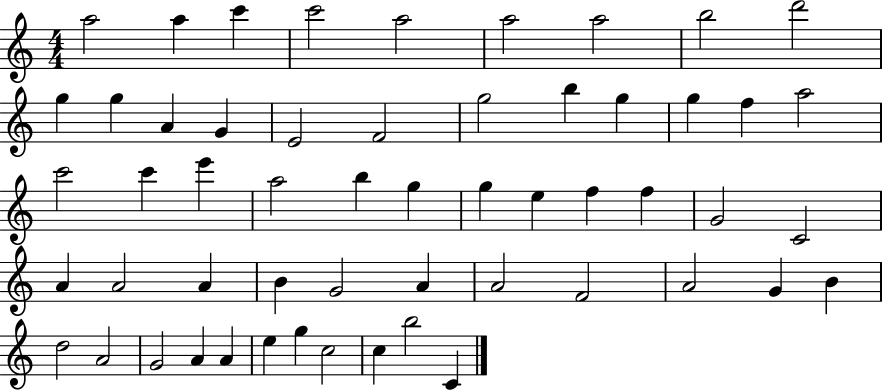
X:1
T:
M:4/4
L:1/8
K:C
a4 a2 c'2 | c'4 a4 | a4 a4 | b4 d'4 |
g2 g2 A2 G2 | E4 F4 | g4 b2 g2 | g2 f2 a4 |
c'4 c'2 e'2 | a4 b2 g2 | g2 e2 f2 f2 | G4 C4 |
A2 A4 A2 | B2 G4 A2 | A4 F4 | A4 G2 B2 |
d4 A4 | G4 A2 A2 | e2 g2 c4 | c2 b4 C2 |]